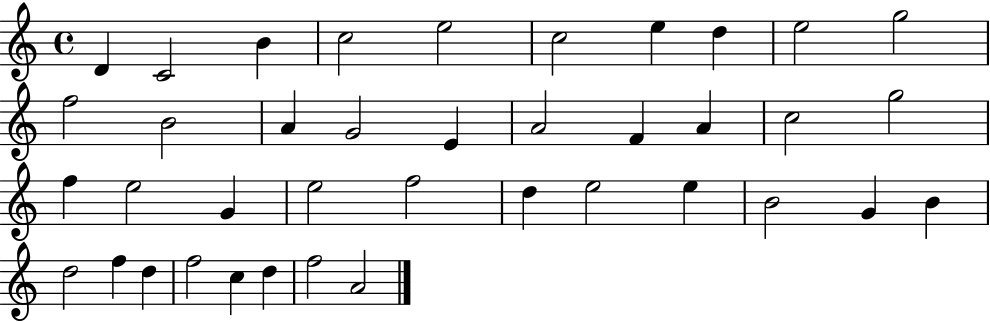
{
  \clef treble
  \time 4/4
  \defaultTimeSignature
  \key c \major
  d'4 c'2 b'4 | c''2 e''2 | c''2 e''4 d''4 | e''2 g''2 | \break f''2 b'2 | a'4 g'2 e'4 | a'2 f'4 a'4 | c''2 g''2 | \break f''4 e''2 g'4 | e''2 f''2 | d''4 e''2 e''4 | b'2 g'4 b'4 | \break d''2 f''4 d''4 | f''2 c''4 d''4 | f''2 a'2 | \bar "|."
}